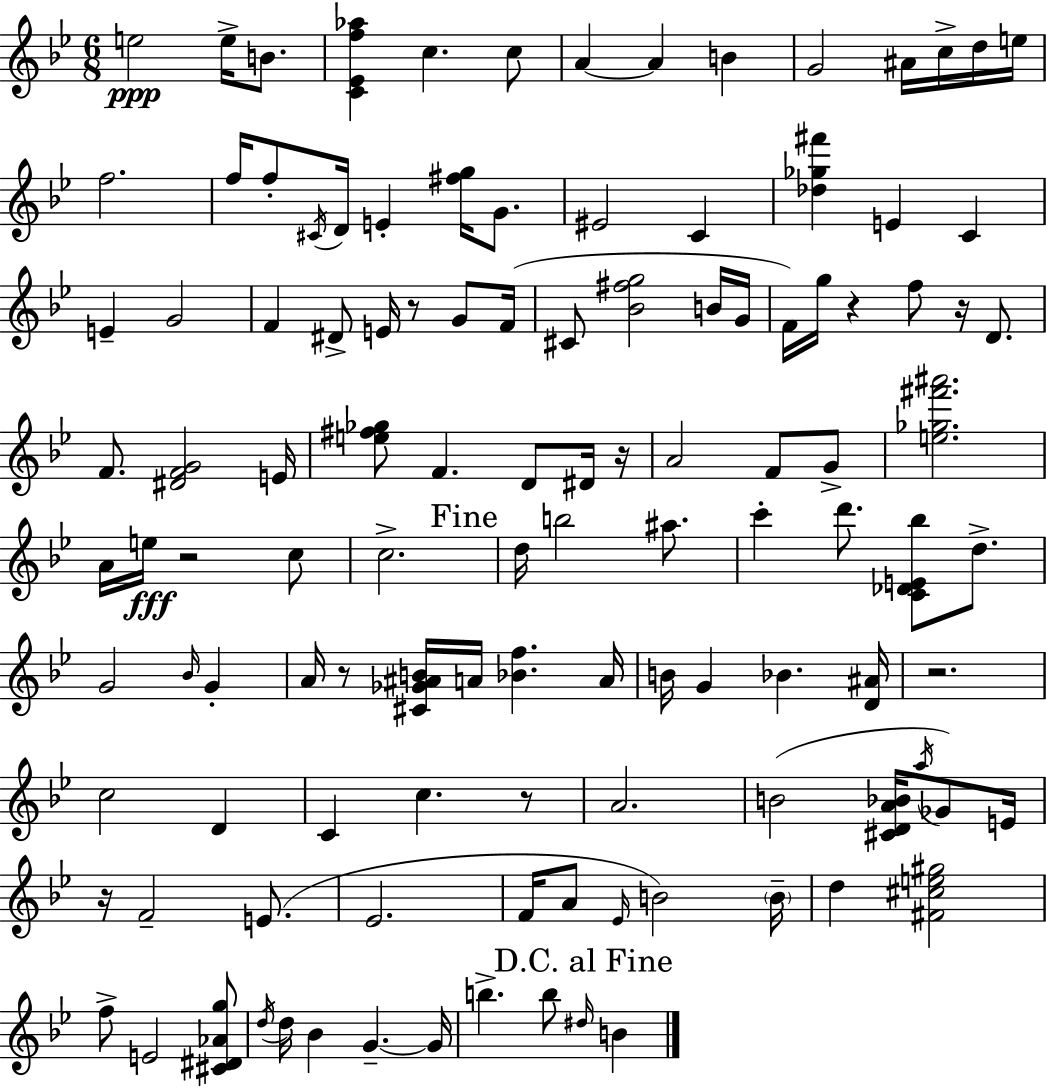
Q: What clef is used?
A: treble